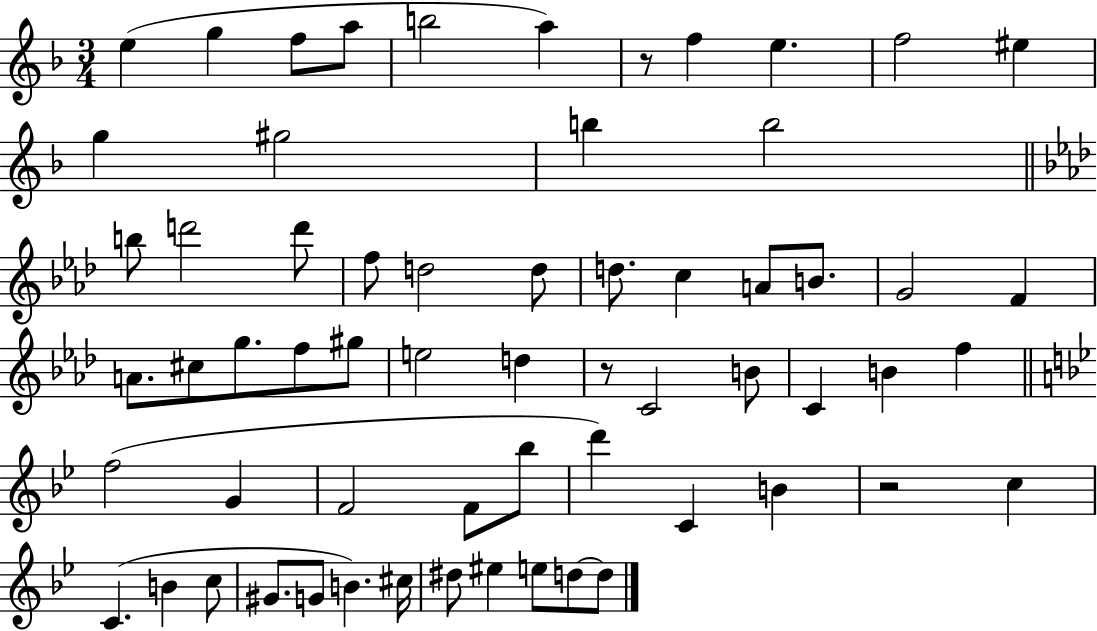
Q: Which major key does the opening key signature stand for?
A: F major